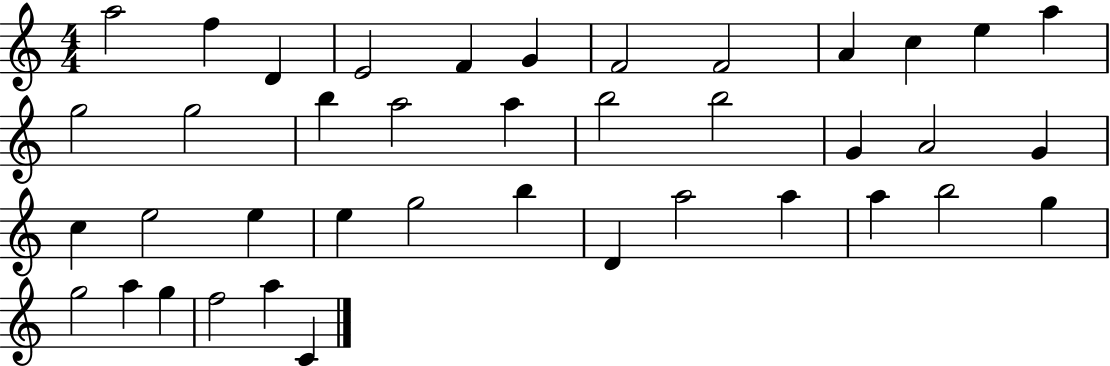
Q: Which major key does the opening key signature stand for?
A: C major